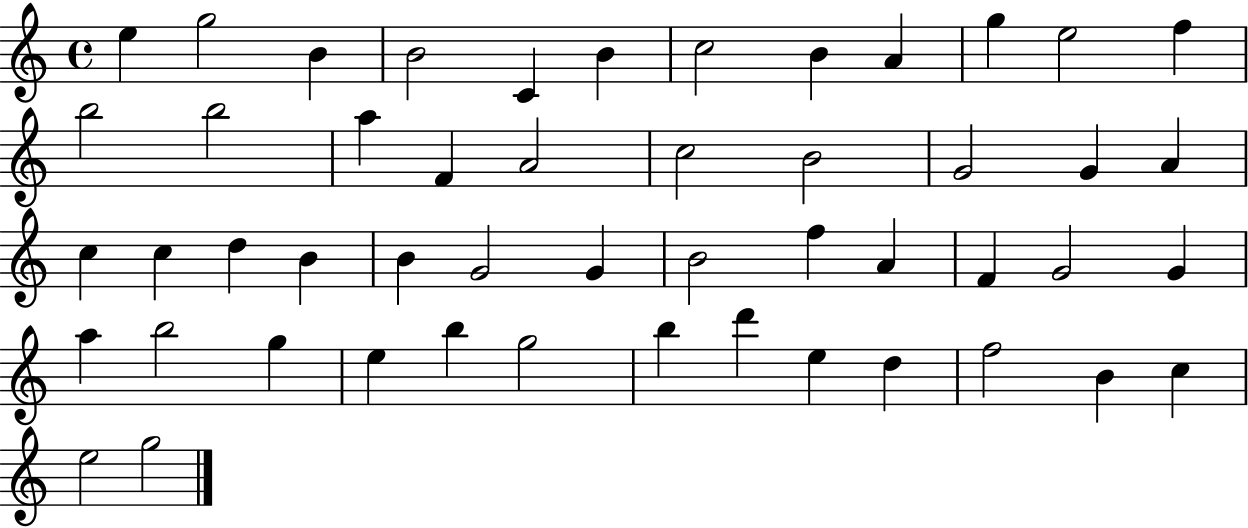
{
  \clef treble
  \time 4/4
  \defaultTimeSignature
  \key c \major
  e''4 g''2 b'4 | b'2 c'4 b'4 | c''2 b'4 a'4 | g''4 e''2 f''4 | \break b''2 b''2 | a''4 f'4 a'2 | c''2 b'2 | g'2 g'4 a'4 | \break c''4 c''4 d''4 b'4 | b'4 g'2 g'4 | b'2 f''4 a'4 | f'4 g'2 g'4 | \break a''4 b''2 g''4 | e''4 b''4 g''2 | b''4 d'''4 e''4 d''4 | f''2 b'4 c''4 | \break e''2 g''2 | \bar "|."
}